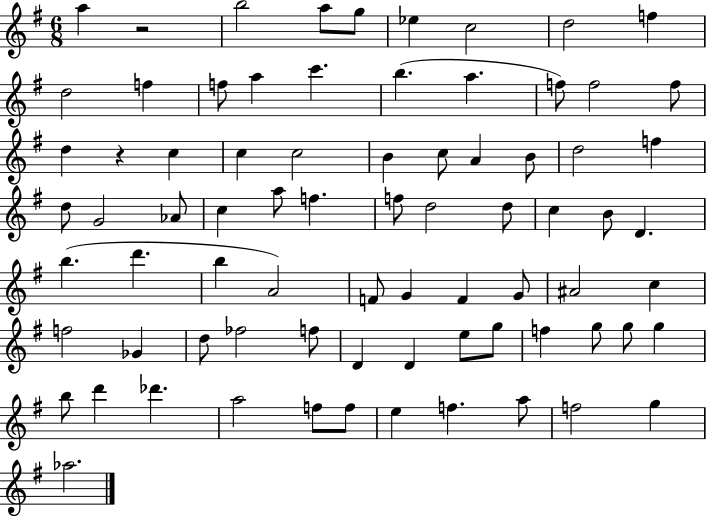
{
  \clef treble
  \numericTimeSignature
  \time 6/8
  \key g \major
  a''4 r2 | b''2 a''8 g''8 | ees''4 c''2 | d''2 f''4 | \break d''2 f''4 | f''8 a''4 c'''4. | b''4.( a''4. | f''8) f''2 f''8 | \break d''4 r4 c''4 | c''4 c''2 | b'4 c''8 a'4 b'8 | d''2 f''4 | \break d''8 g'2 aes'8 | c''4 a''8 f''4. | f''8 d''2 d''8 | c''4 b'8 d'4. | \break b''4.( d'''4. | b''4 a'2) | f'8 g'4 f'4 g'8 | ais'2 c''4 | \break f''2 ges'4 | d''8 fes''2 f''8 | d'4 d'4 e''8 g''8 | f''4 g''8 g''8 g''4 | \break b''8 d'''4 des'''4. | a''2 f''8 f''8 | e''4 f''4. a''8 | f''2 g''4 | \break aes''2. | \bar "|."
}